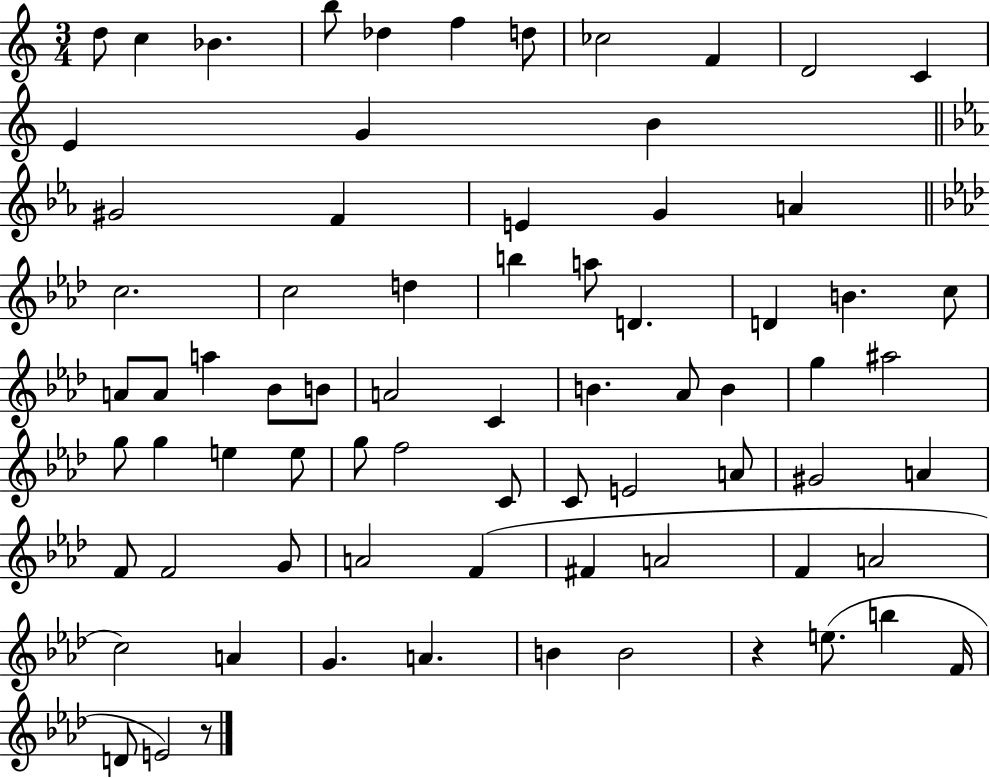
D5/e C5/q Bb4/q. B5/e Db5/q F5/q D5/e Cb5/h F4/q D4/h C4/q E4/q G4/q B4/q G#4/h F4/q E4/q G4/q A4/q C5/h. C5/h D5/q B5/q A5/e D4/q. D4/q B4/q. C5/e A4/e A4/e A5/q Bb4/e B4/e A4/h C4/q B4/q. Ab4/e B4/q G5/q A#5/h G5/e G5/q E5/q E5/e G5/e F5/h C4/e C4/e E4/h A4/e G#4/h A4/q F4/e F4/h G4/e A4/h F4/q F#4/q A4/h F4/q A4/h C5/h A4/q G4/q. A4/q. B4/q B4/h R/q E5/e. B5/q F4/s D4/e E4/h R/e